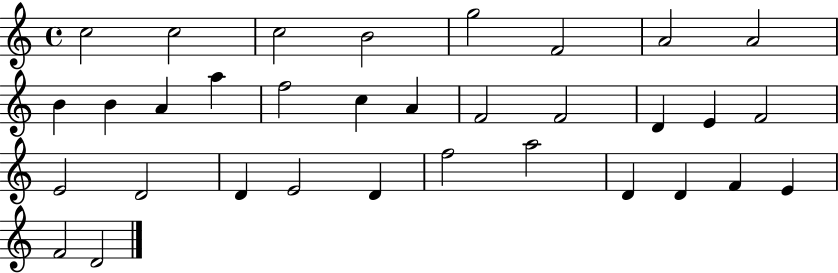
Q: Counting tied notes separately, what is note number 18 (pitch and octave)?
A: D4